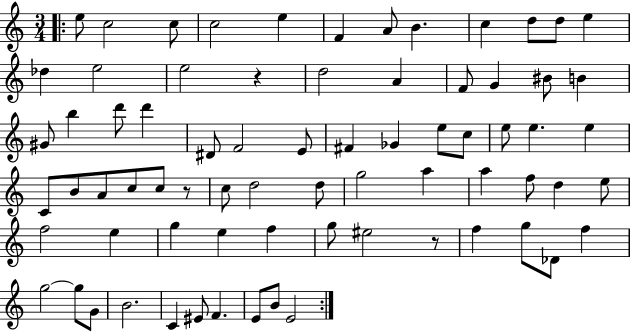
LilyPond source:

{
  \clef treble
  \numericTimeSignature
  \time 3/4
  \key c \major
  \repeat volta 2 { \bar ".|:" e''8 c''2 c''8 | c''2 e''4 | f'4 a'8 b'4. | c''4 d''8 d''8 e''4 | \break des''4 e''2 | e''2 r4 | d''2 a'4 | f'8 g'4 bis'8 b'4 | \break gis'8 b''4 d'''8 d'''4 | dis'8 f'2 e'8 | fis'4 ges'4 e''8 c''8 | e''8 e''4. e''4 | \break c'8 b'8 a'8 c''8 c''8 r8 | c''8 d''2 d''8 | g''2 a''4 | a''4 f''8 d''4 e''8 | \break f''2 e''4 | g''4 e''4 f''4 | g''8 eis''2 r8 | f''4 g''8 des'8 f''4 | \break g''2~ g''8 g'8 | b'2. | c'4 eis'8 f'4. | e'8 b'8 e'2 | \break }
}